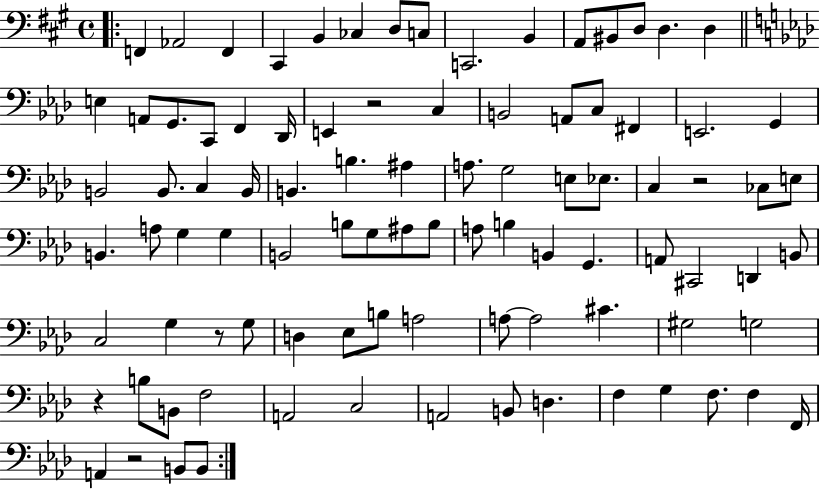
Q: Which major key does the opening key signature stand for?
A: A major